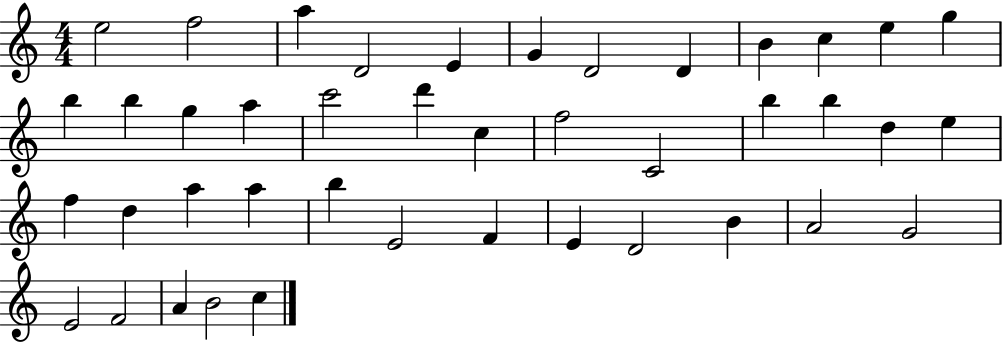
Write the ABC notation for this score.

X:1
T:
M:4/4
L:1/8
K:C
e4 f4 | a2 D4 E2 | G2 D4 D2 | B2 c2 e2 g2 |
b2 b2 g2 a2 | c'4 d'2 c2 | f4 C4 | b2 b2 d2 e2 |
f2 d2 a2 a2 | b2 E4 F2 | E2 D4 B2 | A4 G4 |
E4 F4 | A2 B4 c2 |]